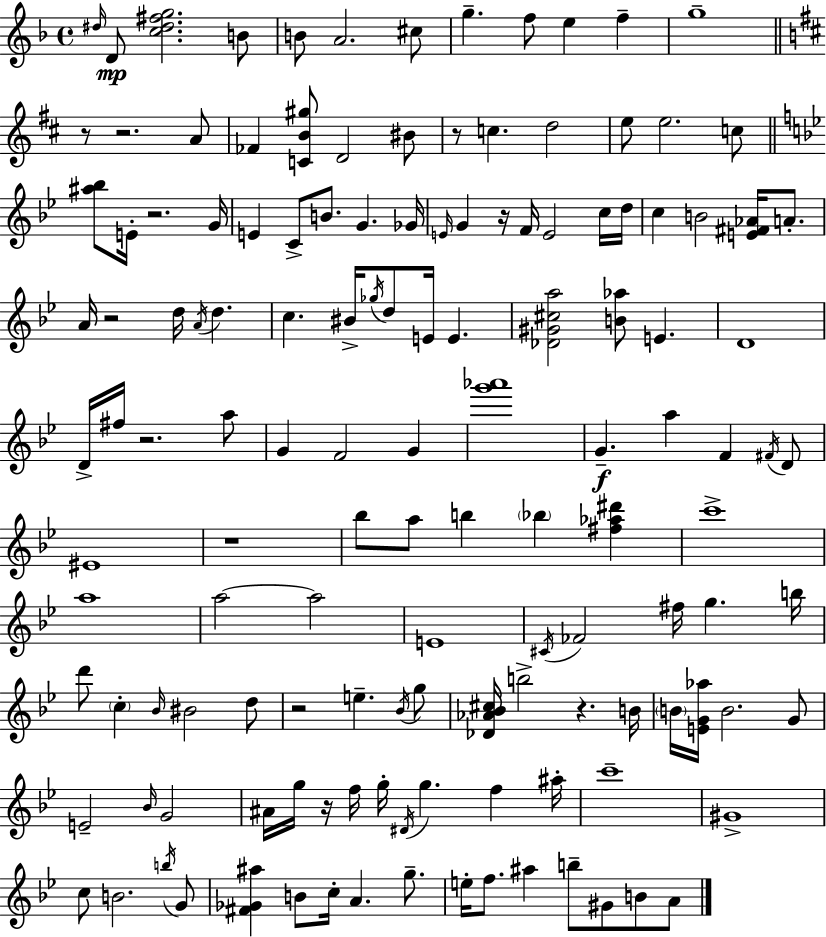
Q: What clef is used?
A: treble